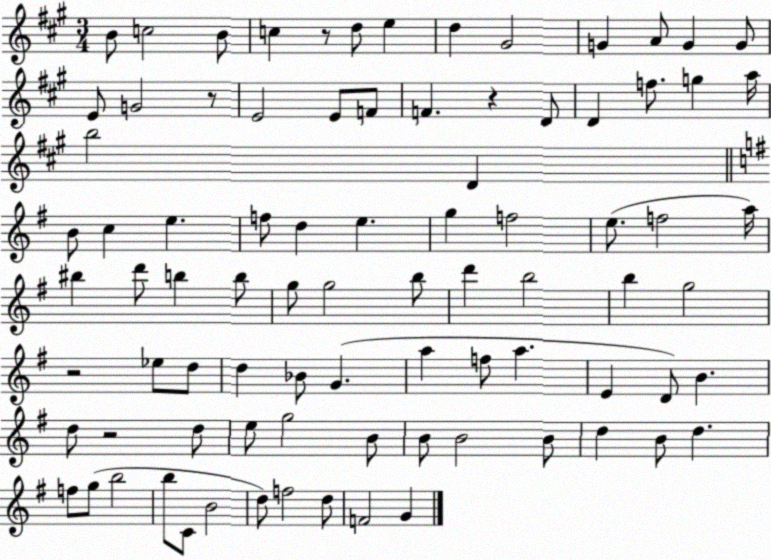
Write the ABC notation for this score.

X:1
T:
M:3/4
L:1/8
K:A
B =c4 B | =c2 z d e2 | d2 G4 | =G2 A =G2 =G |
E =G4 z | E4 E =F | =F3 z2 D | D2 =f3/2 =g2 a/2 |
b4 D2 ||
K:G
B c2 e3 | =f d2 e3 | g2 =f4 | (e3/2 =f4 a/2) |
^b2 d' =b2 =b | g g4 b | d'2 b4 | b2 g4 |
z4 _e d | d2 _B (G3 | a2 =f a3 | E2 D) B3 |
d z4 d | e g4 B | B B4 B | d2 B d3 |
=f (g b4 | b C B4 | d) =f4 d | =F4 G2 |]